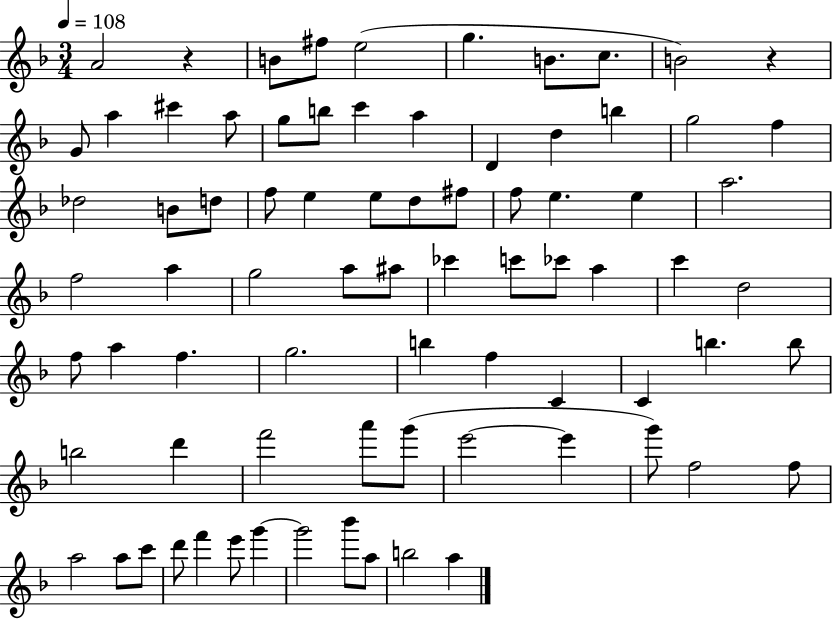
{
  \clef treble
  \numericTimeSignature
  \time 3/4
  \key f \major
  \tempo 4 = 108
  a'2 r4 | b'8 fis''8 e''2( | g''4. b'8. c''8. | b'2) r4 | \break g'8 a''4 cis'''4 a''8 | g''8 b''8 c'''4 a''4 | d'4 d''4 b''4 | g''2 f''4 | \break des''2 b'8 d''8 | f''8 e''4 e''8 d''8 fis''8 | f''8 e''4. e''4 | a''2. | \break f''2 a''4 | g''2 a''8 ais''8 | ces'''4 c'''8 ces'''8 a''4 | c'''4 d''2 | \break f''8 a''4 f''4. | g''2. | b''4 f''4 c'4 | c'4 b''4. b''8 | \break b''2 d'''4 | f'''2 a'''8 g'''8( | e'''2~ e'''4 | g'''8) f''2 f''8 | \break a''2 a''8 c'''8 | d'''8 f'''4 e'''8 g'''4~ | g'''2 bes'''8 a''8 | b''2 a''4 | \break \bar "|."
}